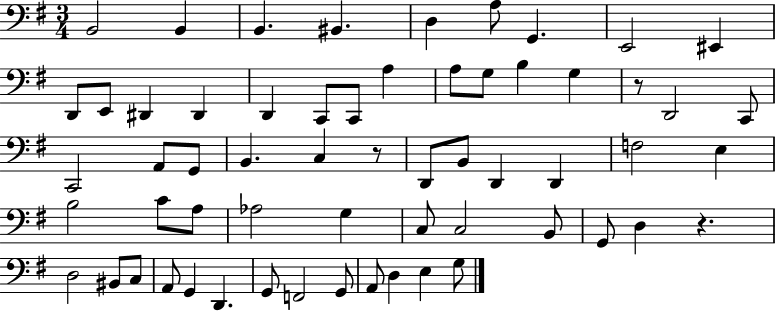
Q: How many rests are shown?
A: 3